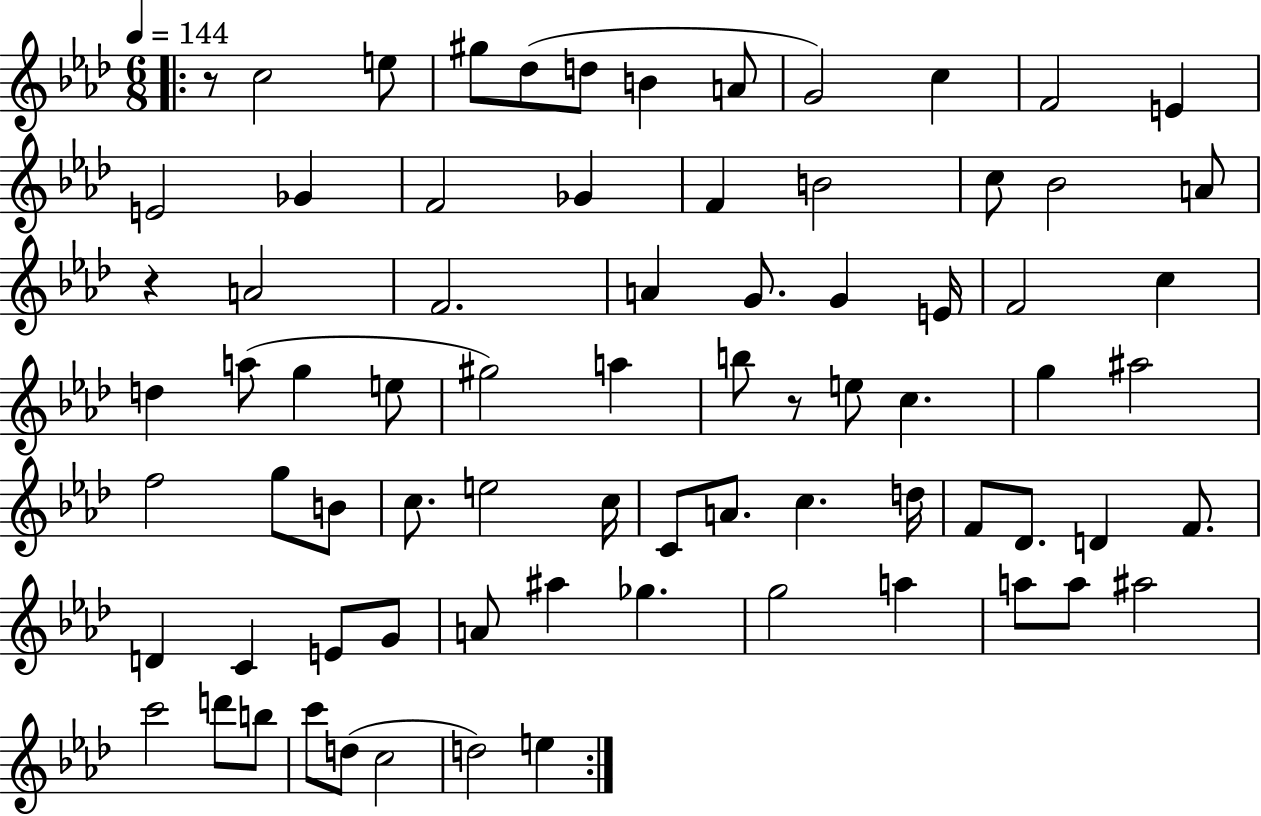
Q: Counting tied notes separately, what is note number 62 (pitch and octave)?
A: A5